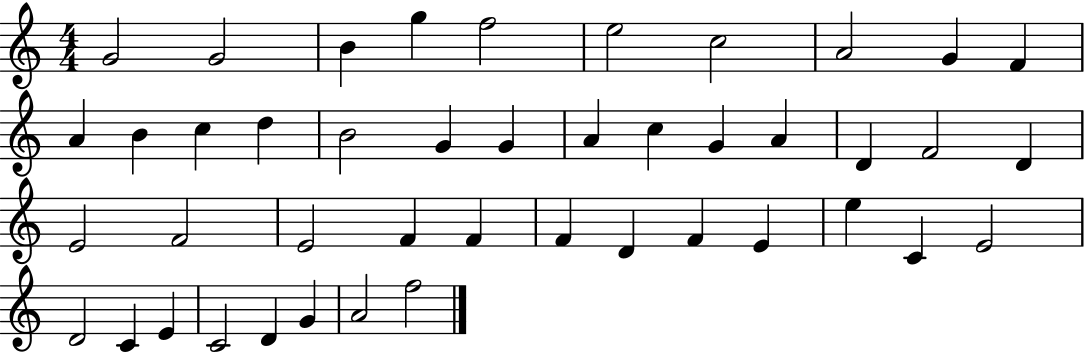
X:1
T:
M:4/4
L:1/8
K:C
G4 G4 | B2 g2 f4 | e4 c4 | A4 G2 F2 |
A2 B2 c2 d2 | B4 G2 G2 | A2 c2 G2 A2 | D2 F4 D2 |
E4 F4 | E4 F2 F2 | F2 D2 F2 E2 | e2 C2 E4 |
D4 C2 E2 | C4 D2 G2 | A4 f4 |]